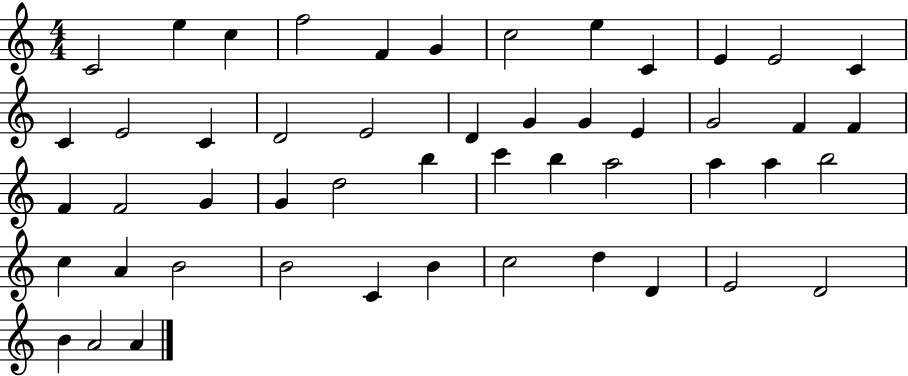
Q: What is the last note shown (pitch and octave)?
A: A4